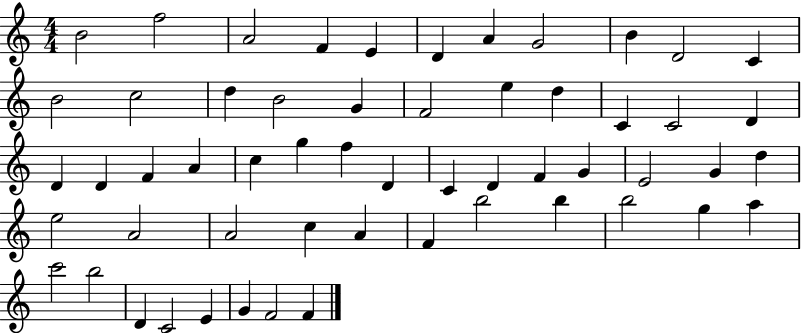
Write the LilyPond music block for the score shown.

{
  \clef treble
  \numericTimeSignature
  \time 4/4
  \key c \major
  b'2 f''2 | a'2 f'4 e'4 | d'4 a'4 g'2 | b'4 d'2 c'4 | \break b'2 c''2 | d''4 b'2 g'4 | f'2 e''4 d''4 | c'4 c'2 d'4 | \break d'4 d'4 f'4 a'4 | c''4 g''4 f''4 d'4 | c'4 d'4 f'4 g'4 | e'2 g'4 d''4 | \break e''2 a'2 | a'2 c''4 a'4 | f'4 b''2 b''4 | b''2 g''4 a''4 | \break c'''2 b''2 | d'4 c'2 e'4 | g'4 f'2 f'4 | \bar "|."
}